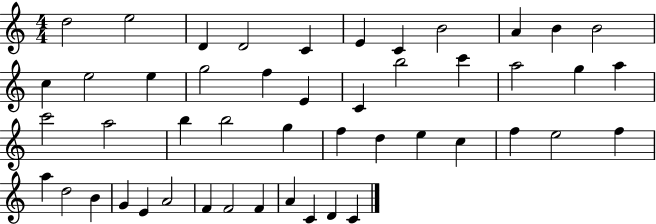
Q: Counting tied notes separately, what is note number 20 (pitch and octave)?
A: C6